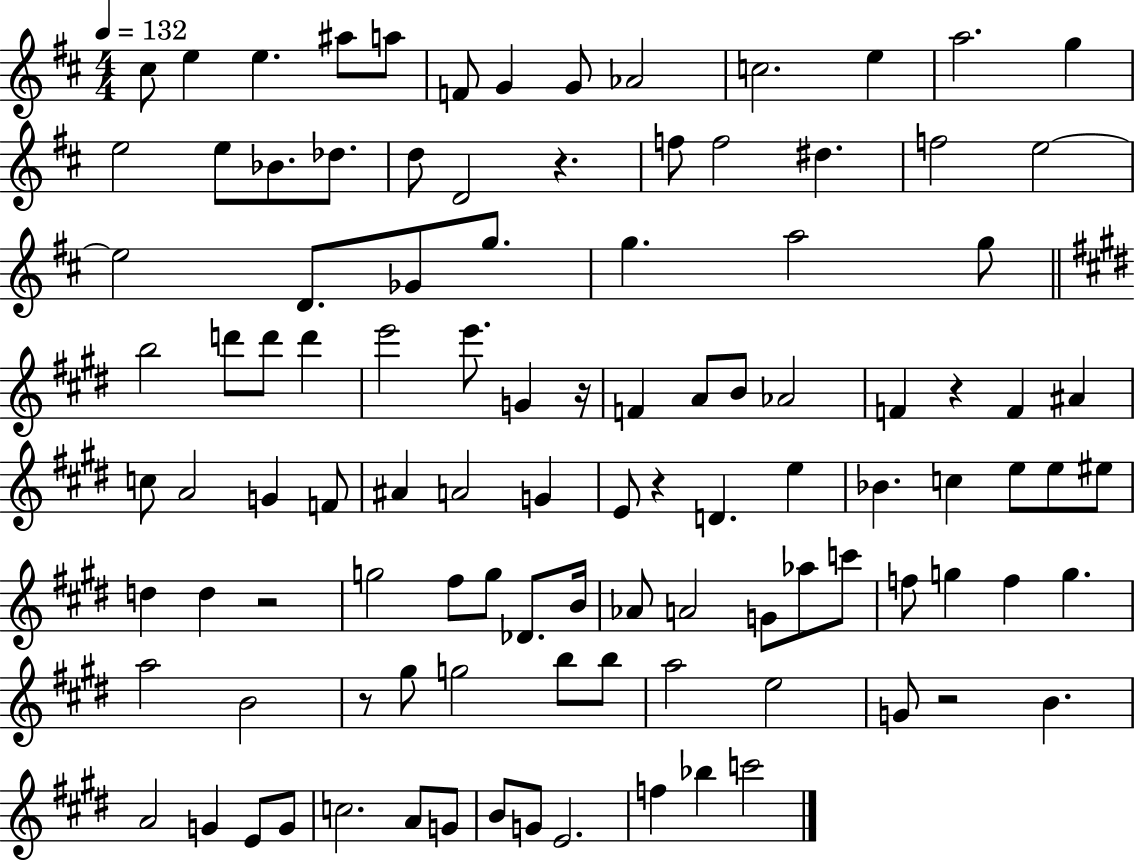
C#5/e E5/q E5/q. A#5/e A5/e F4/e G4/q G4/e Ab4/h C5/h. E5/q A5/h. G5/q E5/h E5/e Bb4/e. Db5/e. D5/e D4/h R/q. F5/e F5/h D#5/q. F5/h E5/h E5/h D4/e. Gb4/e G5/e. G5/q. A5/h G5/e B5/h D6/e D6/e D6/q E6/h E6/e. G4/q R/s F4/q A4/e B4/e Ab4/h F4/q R/q F4/q A#4/q C5/e A4/h G4/q F4/e A#4/q A4/h G4/q E4/e R/q D4/q. E5/q Bb4/q. C5/q E5/e E5/e E#5/e D5/q D5/q R/h G5/h F#5/e G5/e Db4/e. B4/s Ab4/e A4/h G4/e Ab5/e C6/e F5/e G5/q F5/q G5/q. A5/h B4/h R/e G#5/e G5/h B5/e B5/e A5/h E5/h G4/e R/h B4/q. A4/h G4/q E4/e G4/e C5/h. A4/e G4/e B4/e G4/e E4/h. F5/q Bb5/q C6/h